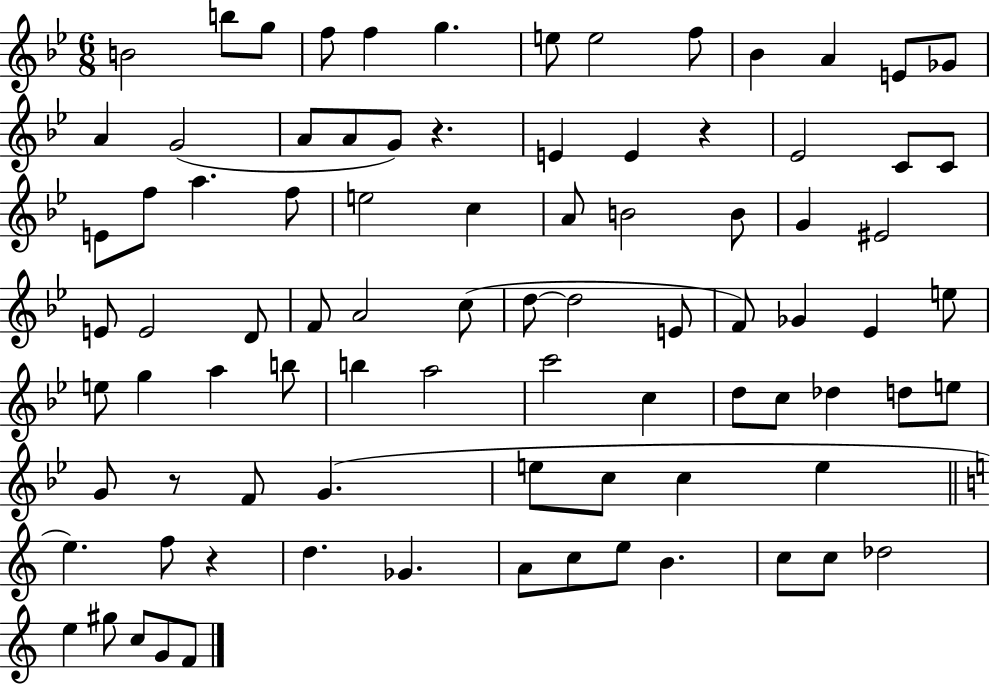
B4/h B5/e G5/e F5/e F5/q G5/q. E5/e E5/h F5/e Bb4/q A4/q E4/e Gb4/e A4/q G4/h A4/e A4/e G4/e R/q. E4/q E4/q R/q Eb4/h C4/e C4/e E4/e F5/e A5/q. F5/e E5/h C5/q A4/e B4/h B4/e G4/q E#4/h E4/e E4/h D4/e F4/e A4/h C5/e D5/e D5/h E4/e F4/e Gb4/q Eb4/q E5/e E5/e G5/q A5/q B5/e B5/q A5/h C6/h C5/q D5/e C5/e Db5/q D5/e E5/e G4/e R/e F4/e G4/q. E5/e C5/e C5/q E5/q E5/q. F5/e R/q D5/q. Gb4/q. A4/e C5/e E5/e B4/q. C5/e C5/e Db5/h E5/q G#5/e C5/e G4/e F4/e